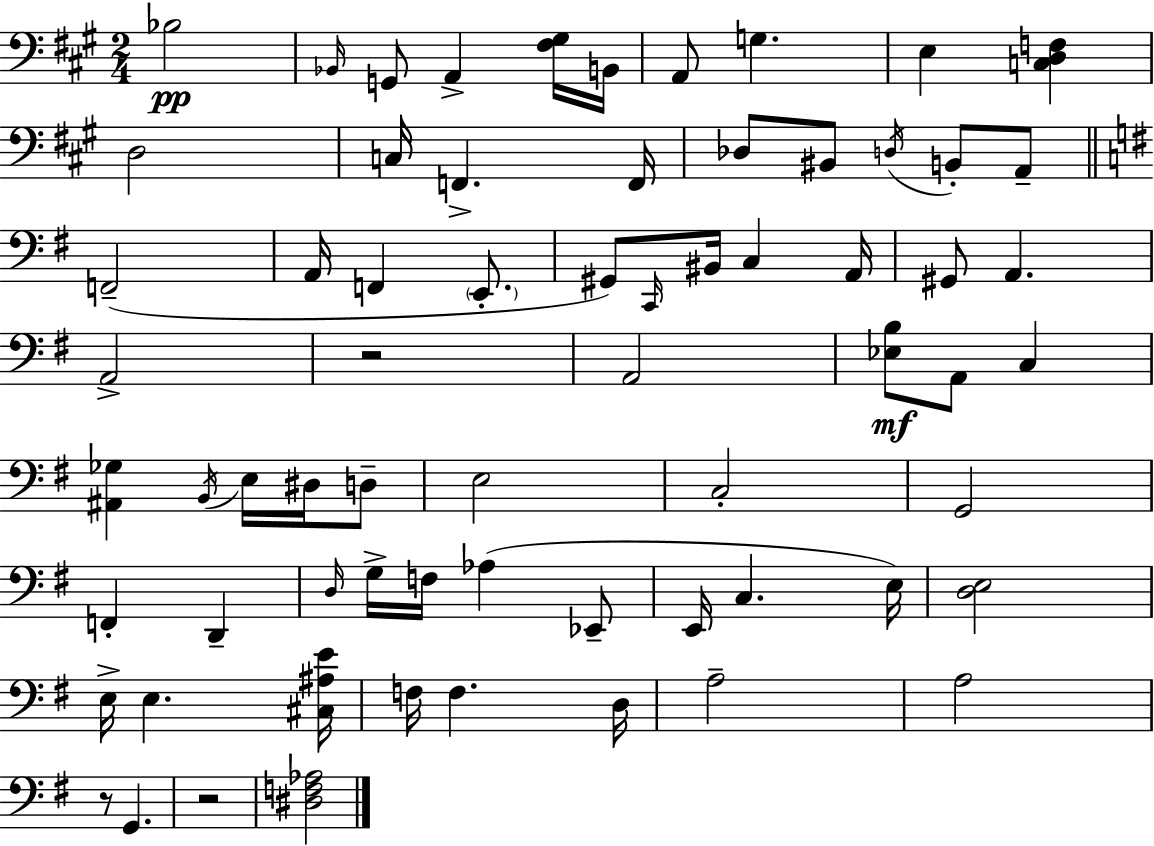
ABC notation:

X:1
T:
M:2/4
L:1/8
K:A clef=bass
!pp!_B,4 | {_B,,/2} =G,, !accent!A,,2 [F,^G,]/2 =B,,/2 | A,, =G,3 | E,2 [=C,D,=F,]2 |
D,4 | =C,/2 !accent!=F,,3 =F,,/2 | _D, ^B,, {/=D,/2} .=B,, !tenuto!A,, ||
K:G clef=bass
(!tenuto!=F,,4 | A,,/2 =F,,2 .E,,3/2 | ^G,,) {C,,/2} ^B,,/2 C,2 A,,/2 | ^G,, A,,3 |
!accent!A,,4 | z4 | A,,4 | !mf![_E,B,] A,, C,2 |
[^A,,_G,]2 {/B,,/2} E,/2 ^D,/2 !tenuto!=D, | E,4 | .C,4 | G,,4 |
.=F,,2 !tenuto!D,,2 | {D,/2} !accent!G,/2 =F,/2 (_A,2 !tenuto!_E,, | E,,/2 C,3 E,/2) | [D,E,]4 |
!accent!E,/2 E,3 [^C,^A,E]/2 | =F,/2 =F,3 D,/2 | !tenuto!A,4 | A,4 |
z G,,3 | z4 | [^D,=F,_A,]4 |]